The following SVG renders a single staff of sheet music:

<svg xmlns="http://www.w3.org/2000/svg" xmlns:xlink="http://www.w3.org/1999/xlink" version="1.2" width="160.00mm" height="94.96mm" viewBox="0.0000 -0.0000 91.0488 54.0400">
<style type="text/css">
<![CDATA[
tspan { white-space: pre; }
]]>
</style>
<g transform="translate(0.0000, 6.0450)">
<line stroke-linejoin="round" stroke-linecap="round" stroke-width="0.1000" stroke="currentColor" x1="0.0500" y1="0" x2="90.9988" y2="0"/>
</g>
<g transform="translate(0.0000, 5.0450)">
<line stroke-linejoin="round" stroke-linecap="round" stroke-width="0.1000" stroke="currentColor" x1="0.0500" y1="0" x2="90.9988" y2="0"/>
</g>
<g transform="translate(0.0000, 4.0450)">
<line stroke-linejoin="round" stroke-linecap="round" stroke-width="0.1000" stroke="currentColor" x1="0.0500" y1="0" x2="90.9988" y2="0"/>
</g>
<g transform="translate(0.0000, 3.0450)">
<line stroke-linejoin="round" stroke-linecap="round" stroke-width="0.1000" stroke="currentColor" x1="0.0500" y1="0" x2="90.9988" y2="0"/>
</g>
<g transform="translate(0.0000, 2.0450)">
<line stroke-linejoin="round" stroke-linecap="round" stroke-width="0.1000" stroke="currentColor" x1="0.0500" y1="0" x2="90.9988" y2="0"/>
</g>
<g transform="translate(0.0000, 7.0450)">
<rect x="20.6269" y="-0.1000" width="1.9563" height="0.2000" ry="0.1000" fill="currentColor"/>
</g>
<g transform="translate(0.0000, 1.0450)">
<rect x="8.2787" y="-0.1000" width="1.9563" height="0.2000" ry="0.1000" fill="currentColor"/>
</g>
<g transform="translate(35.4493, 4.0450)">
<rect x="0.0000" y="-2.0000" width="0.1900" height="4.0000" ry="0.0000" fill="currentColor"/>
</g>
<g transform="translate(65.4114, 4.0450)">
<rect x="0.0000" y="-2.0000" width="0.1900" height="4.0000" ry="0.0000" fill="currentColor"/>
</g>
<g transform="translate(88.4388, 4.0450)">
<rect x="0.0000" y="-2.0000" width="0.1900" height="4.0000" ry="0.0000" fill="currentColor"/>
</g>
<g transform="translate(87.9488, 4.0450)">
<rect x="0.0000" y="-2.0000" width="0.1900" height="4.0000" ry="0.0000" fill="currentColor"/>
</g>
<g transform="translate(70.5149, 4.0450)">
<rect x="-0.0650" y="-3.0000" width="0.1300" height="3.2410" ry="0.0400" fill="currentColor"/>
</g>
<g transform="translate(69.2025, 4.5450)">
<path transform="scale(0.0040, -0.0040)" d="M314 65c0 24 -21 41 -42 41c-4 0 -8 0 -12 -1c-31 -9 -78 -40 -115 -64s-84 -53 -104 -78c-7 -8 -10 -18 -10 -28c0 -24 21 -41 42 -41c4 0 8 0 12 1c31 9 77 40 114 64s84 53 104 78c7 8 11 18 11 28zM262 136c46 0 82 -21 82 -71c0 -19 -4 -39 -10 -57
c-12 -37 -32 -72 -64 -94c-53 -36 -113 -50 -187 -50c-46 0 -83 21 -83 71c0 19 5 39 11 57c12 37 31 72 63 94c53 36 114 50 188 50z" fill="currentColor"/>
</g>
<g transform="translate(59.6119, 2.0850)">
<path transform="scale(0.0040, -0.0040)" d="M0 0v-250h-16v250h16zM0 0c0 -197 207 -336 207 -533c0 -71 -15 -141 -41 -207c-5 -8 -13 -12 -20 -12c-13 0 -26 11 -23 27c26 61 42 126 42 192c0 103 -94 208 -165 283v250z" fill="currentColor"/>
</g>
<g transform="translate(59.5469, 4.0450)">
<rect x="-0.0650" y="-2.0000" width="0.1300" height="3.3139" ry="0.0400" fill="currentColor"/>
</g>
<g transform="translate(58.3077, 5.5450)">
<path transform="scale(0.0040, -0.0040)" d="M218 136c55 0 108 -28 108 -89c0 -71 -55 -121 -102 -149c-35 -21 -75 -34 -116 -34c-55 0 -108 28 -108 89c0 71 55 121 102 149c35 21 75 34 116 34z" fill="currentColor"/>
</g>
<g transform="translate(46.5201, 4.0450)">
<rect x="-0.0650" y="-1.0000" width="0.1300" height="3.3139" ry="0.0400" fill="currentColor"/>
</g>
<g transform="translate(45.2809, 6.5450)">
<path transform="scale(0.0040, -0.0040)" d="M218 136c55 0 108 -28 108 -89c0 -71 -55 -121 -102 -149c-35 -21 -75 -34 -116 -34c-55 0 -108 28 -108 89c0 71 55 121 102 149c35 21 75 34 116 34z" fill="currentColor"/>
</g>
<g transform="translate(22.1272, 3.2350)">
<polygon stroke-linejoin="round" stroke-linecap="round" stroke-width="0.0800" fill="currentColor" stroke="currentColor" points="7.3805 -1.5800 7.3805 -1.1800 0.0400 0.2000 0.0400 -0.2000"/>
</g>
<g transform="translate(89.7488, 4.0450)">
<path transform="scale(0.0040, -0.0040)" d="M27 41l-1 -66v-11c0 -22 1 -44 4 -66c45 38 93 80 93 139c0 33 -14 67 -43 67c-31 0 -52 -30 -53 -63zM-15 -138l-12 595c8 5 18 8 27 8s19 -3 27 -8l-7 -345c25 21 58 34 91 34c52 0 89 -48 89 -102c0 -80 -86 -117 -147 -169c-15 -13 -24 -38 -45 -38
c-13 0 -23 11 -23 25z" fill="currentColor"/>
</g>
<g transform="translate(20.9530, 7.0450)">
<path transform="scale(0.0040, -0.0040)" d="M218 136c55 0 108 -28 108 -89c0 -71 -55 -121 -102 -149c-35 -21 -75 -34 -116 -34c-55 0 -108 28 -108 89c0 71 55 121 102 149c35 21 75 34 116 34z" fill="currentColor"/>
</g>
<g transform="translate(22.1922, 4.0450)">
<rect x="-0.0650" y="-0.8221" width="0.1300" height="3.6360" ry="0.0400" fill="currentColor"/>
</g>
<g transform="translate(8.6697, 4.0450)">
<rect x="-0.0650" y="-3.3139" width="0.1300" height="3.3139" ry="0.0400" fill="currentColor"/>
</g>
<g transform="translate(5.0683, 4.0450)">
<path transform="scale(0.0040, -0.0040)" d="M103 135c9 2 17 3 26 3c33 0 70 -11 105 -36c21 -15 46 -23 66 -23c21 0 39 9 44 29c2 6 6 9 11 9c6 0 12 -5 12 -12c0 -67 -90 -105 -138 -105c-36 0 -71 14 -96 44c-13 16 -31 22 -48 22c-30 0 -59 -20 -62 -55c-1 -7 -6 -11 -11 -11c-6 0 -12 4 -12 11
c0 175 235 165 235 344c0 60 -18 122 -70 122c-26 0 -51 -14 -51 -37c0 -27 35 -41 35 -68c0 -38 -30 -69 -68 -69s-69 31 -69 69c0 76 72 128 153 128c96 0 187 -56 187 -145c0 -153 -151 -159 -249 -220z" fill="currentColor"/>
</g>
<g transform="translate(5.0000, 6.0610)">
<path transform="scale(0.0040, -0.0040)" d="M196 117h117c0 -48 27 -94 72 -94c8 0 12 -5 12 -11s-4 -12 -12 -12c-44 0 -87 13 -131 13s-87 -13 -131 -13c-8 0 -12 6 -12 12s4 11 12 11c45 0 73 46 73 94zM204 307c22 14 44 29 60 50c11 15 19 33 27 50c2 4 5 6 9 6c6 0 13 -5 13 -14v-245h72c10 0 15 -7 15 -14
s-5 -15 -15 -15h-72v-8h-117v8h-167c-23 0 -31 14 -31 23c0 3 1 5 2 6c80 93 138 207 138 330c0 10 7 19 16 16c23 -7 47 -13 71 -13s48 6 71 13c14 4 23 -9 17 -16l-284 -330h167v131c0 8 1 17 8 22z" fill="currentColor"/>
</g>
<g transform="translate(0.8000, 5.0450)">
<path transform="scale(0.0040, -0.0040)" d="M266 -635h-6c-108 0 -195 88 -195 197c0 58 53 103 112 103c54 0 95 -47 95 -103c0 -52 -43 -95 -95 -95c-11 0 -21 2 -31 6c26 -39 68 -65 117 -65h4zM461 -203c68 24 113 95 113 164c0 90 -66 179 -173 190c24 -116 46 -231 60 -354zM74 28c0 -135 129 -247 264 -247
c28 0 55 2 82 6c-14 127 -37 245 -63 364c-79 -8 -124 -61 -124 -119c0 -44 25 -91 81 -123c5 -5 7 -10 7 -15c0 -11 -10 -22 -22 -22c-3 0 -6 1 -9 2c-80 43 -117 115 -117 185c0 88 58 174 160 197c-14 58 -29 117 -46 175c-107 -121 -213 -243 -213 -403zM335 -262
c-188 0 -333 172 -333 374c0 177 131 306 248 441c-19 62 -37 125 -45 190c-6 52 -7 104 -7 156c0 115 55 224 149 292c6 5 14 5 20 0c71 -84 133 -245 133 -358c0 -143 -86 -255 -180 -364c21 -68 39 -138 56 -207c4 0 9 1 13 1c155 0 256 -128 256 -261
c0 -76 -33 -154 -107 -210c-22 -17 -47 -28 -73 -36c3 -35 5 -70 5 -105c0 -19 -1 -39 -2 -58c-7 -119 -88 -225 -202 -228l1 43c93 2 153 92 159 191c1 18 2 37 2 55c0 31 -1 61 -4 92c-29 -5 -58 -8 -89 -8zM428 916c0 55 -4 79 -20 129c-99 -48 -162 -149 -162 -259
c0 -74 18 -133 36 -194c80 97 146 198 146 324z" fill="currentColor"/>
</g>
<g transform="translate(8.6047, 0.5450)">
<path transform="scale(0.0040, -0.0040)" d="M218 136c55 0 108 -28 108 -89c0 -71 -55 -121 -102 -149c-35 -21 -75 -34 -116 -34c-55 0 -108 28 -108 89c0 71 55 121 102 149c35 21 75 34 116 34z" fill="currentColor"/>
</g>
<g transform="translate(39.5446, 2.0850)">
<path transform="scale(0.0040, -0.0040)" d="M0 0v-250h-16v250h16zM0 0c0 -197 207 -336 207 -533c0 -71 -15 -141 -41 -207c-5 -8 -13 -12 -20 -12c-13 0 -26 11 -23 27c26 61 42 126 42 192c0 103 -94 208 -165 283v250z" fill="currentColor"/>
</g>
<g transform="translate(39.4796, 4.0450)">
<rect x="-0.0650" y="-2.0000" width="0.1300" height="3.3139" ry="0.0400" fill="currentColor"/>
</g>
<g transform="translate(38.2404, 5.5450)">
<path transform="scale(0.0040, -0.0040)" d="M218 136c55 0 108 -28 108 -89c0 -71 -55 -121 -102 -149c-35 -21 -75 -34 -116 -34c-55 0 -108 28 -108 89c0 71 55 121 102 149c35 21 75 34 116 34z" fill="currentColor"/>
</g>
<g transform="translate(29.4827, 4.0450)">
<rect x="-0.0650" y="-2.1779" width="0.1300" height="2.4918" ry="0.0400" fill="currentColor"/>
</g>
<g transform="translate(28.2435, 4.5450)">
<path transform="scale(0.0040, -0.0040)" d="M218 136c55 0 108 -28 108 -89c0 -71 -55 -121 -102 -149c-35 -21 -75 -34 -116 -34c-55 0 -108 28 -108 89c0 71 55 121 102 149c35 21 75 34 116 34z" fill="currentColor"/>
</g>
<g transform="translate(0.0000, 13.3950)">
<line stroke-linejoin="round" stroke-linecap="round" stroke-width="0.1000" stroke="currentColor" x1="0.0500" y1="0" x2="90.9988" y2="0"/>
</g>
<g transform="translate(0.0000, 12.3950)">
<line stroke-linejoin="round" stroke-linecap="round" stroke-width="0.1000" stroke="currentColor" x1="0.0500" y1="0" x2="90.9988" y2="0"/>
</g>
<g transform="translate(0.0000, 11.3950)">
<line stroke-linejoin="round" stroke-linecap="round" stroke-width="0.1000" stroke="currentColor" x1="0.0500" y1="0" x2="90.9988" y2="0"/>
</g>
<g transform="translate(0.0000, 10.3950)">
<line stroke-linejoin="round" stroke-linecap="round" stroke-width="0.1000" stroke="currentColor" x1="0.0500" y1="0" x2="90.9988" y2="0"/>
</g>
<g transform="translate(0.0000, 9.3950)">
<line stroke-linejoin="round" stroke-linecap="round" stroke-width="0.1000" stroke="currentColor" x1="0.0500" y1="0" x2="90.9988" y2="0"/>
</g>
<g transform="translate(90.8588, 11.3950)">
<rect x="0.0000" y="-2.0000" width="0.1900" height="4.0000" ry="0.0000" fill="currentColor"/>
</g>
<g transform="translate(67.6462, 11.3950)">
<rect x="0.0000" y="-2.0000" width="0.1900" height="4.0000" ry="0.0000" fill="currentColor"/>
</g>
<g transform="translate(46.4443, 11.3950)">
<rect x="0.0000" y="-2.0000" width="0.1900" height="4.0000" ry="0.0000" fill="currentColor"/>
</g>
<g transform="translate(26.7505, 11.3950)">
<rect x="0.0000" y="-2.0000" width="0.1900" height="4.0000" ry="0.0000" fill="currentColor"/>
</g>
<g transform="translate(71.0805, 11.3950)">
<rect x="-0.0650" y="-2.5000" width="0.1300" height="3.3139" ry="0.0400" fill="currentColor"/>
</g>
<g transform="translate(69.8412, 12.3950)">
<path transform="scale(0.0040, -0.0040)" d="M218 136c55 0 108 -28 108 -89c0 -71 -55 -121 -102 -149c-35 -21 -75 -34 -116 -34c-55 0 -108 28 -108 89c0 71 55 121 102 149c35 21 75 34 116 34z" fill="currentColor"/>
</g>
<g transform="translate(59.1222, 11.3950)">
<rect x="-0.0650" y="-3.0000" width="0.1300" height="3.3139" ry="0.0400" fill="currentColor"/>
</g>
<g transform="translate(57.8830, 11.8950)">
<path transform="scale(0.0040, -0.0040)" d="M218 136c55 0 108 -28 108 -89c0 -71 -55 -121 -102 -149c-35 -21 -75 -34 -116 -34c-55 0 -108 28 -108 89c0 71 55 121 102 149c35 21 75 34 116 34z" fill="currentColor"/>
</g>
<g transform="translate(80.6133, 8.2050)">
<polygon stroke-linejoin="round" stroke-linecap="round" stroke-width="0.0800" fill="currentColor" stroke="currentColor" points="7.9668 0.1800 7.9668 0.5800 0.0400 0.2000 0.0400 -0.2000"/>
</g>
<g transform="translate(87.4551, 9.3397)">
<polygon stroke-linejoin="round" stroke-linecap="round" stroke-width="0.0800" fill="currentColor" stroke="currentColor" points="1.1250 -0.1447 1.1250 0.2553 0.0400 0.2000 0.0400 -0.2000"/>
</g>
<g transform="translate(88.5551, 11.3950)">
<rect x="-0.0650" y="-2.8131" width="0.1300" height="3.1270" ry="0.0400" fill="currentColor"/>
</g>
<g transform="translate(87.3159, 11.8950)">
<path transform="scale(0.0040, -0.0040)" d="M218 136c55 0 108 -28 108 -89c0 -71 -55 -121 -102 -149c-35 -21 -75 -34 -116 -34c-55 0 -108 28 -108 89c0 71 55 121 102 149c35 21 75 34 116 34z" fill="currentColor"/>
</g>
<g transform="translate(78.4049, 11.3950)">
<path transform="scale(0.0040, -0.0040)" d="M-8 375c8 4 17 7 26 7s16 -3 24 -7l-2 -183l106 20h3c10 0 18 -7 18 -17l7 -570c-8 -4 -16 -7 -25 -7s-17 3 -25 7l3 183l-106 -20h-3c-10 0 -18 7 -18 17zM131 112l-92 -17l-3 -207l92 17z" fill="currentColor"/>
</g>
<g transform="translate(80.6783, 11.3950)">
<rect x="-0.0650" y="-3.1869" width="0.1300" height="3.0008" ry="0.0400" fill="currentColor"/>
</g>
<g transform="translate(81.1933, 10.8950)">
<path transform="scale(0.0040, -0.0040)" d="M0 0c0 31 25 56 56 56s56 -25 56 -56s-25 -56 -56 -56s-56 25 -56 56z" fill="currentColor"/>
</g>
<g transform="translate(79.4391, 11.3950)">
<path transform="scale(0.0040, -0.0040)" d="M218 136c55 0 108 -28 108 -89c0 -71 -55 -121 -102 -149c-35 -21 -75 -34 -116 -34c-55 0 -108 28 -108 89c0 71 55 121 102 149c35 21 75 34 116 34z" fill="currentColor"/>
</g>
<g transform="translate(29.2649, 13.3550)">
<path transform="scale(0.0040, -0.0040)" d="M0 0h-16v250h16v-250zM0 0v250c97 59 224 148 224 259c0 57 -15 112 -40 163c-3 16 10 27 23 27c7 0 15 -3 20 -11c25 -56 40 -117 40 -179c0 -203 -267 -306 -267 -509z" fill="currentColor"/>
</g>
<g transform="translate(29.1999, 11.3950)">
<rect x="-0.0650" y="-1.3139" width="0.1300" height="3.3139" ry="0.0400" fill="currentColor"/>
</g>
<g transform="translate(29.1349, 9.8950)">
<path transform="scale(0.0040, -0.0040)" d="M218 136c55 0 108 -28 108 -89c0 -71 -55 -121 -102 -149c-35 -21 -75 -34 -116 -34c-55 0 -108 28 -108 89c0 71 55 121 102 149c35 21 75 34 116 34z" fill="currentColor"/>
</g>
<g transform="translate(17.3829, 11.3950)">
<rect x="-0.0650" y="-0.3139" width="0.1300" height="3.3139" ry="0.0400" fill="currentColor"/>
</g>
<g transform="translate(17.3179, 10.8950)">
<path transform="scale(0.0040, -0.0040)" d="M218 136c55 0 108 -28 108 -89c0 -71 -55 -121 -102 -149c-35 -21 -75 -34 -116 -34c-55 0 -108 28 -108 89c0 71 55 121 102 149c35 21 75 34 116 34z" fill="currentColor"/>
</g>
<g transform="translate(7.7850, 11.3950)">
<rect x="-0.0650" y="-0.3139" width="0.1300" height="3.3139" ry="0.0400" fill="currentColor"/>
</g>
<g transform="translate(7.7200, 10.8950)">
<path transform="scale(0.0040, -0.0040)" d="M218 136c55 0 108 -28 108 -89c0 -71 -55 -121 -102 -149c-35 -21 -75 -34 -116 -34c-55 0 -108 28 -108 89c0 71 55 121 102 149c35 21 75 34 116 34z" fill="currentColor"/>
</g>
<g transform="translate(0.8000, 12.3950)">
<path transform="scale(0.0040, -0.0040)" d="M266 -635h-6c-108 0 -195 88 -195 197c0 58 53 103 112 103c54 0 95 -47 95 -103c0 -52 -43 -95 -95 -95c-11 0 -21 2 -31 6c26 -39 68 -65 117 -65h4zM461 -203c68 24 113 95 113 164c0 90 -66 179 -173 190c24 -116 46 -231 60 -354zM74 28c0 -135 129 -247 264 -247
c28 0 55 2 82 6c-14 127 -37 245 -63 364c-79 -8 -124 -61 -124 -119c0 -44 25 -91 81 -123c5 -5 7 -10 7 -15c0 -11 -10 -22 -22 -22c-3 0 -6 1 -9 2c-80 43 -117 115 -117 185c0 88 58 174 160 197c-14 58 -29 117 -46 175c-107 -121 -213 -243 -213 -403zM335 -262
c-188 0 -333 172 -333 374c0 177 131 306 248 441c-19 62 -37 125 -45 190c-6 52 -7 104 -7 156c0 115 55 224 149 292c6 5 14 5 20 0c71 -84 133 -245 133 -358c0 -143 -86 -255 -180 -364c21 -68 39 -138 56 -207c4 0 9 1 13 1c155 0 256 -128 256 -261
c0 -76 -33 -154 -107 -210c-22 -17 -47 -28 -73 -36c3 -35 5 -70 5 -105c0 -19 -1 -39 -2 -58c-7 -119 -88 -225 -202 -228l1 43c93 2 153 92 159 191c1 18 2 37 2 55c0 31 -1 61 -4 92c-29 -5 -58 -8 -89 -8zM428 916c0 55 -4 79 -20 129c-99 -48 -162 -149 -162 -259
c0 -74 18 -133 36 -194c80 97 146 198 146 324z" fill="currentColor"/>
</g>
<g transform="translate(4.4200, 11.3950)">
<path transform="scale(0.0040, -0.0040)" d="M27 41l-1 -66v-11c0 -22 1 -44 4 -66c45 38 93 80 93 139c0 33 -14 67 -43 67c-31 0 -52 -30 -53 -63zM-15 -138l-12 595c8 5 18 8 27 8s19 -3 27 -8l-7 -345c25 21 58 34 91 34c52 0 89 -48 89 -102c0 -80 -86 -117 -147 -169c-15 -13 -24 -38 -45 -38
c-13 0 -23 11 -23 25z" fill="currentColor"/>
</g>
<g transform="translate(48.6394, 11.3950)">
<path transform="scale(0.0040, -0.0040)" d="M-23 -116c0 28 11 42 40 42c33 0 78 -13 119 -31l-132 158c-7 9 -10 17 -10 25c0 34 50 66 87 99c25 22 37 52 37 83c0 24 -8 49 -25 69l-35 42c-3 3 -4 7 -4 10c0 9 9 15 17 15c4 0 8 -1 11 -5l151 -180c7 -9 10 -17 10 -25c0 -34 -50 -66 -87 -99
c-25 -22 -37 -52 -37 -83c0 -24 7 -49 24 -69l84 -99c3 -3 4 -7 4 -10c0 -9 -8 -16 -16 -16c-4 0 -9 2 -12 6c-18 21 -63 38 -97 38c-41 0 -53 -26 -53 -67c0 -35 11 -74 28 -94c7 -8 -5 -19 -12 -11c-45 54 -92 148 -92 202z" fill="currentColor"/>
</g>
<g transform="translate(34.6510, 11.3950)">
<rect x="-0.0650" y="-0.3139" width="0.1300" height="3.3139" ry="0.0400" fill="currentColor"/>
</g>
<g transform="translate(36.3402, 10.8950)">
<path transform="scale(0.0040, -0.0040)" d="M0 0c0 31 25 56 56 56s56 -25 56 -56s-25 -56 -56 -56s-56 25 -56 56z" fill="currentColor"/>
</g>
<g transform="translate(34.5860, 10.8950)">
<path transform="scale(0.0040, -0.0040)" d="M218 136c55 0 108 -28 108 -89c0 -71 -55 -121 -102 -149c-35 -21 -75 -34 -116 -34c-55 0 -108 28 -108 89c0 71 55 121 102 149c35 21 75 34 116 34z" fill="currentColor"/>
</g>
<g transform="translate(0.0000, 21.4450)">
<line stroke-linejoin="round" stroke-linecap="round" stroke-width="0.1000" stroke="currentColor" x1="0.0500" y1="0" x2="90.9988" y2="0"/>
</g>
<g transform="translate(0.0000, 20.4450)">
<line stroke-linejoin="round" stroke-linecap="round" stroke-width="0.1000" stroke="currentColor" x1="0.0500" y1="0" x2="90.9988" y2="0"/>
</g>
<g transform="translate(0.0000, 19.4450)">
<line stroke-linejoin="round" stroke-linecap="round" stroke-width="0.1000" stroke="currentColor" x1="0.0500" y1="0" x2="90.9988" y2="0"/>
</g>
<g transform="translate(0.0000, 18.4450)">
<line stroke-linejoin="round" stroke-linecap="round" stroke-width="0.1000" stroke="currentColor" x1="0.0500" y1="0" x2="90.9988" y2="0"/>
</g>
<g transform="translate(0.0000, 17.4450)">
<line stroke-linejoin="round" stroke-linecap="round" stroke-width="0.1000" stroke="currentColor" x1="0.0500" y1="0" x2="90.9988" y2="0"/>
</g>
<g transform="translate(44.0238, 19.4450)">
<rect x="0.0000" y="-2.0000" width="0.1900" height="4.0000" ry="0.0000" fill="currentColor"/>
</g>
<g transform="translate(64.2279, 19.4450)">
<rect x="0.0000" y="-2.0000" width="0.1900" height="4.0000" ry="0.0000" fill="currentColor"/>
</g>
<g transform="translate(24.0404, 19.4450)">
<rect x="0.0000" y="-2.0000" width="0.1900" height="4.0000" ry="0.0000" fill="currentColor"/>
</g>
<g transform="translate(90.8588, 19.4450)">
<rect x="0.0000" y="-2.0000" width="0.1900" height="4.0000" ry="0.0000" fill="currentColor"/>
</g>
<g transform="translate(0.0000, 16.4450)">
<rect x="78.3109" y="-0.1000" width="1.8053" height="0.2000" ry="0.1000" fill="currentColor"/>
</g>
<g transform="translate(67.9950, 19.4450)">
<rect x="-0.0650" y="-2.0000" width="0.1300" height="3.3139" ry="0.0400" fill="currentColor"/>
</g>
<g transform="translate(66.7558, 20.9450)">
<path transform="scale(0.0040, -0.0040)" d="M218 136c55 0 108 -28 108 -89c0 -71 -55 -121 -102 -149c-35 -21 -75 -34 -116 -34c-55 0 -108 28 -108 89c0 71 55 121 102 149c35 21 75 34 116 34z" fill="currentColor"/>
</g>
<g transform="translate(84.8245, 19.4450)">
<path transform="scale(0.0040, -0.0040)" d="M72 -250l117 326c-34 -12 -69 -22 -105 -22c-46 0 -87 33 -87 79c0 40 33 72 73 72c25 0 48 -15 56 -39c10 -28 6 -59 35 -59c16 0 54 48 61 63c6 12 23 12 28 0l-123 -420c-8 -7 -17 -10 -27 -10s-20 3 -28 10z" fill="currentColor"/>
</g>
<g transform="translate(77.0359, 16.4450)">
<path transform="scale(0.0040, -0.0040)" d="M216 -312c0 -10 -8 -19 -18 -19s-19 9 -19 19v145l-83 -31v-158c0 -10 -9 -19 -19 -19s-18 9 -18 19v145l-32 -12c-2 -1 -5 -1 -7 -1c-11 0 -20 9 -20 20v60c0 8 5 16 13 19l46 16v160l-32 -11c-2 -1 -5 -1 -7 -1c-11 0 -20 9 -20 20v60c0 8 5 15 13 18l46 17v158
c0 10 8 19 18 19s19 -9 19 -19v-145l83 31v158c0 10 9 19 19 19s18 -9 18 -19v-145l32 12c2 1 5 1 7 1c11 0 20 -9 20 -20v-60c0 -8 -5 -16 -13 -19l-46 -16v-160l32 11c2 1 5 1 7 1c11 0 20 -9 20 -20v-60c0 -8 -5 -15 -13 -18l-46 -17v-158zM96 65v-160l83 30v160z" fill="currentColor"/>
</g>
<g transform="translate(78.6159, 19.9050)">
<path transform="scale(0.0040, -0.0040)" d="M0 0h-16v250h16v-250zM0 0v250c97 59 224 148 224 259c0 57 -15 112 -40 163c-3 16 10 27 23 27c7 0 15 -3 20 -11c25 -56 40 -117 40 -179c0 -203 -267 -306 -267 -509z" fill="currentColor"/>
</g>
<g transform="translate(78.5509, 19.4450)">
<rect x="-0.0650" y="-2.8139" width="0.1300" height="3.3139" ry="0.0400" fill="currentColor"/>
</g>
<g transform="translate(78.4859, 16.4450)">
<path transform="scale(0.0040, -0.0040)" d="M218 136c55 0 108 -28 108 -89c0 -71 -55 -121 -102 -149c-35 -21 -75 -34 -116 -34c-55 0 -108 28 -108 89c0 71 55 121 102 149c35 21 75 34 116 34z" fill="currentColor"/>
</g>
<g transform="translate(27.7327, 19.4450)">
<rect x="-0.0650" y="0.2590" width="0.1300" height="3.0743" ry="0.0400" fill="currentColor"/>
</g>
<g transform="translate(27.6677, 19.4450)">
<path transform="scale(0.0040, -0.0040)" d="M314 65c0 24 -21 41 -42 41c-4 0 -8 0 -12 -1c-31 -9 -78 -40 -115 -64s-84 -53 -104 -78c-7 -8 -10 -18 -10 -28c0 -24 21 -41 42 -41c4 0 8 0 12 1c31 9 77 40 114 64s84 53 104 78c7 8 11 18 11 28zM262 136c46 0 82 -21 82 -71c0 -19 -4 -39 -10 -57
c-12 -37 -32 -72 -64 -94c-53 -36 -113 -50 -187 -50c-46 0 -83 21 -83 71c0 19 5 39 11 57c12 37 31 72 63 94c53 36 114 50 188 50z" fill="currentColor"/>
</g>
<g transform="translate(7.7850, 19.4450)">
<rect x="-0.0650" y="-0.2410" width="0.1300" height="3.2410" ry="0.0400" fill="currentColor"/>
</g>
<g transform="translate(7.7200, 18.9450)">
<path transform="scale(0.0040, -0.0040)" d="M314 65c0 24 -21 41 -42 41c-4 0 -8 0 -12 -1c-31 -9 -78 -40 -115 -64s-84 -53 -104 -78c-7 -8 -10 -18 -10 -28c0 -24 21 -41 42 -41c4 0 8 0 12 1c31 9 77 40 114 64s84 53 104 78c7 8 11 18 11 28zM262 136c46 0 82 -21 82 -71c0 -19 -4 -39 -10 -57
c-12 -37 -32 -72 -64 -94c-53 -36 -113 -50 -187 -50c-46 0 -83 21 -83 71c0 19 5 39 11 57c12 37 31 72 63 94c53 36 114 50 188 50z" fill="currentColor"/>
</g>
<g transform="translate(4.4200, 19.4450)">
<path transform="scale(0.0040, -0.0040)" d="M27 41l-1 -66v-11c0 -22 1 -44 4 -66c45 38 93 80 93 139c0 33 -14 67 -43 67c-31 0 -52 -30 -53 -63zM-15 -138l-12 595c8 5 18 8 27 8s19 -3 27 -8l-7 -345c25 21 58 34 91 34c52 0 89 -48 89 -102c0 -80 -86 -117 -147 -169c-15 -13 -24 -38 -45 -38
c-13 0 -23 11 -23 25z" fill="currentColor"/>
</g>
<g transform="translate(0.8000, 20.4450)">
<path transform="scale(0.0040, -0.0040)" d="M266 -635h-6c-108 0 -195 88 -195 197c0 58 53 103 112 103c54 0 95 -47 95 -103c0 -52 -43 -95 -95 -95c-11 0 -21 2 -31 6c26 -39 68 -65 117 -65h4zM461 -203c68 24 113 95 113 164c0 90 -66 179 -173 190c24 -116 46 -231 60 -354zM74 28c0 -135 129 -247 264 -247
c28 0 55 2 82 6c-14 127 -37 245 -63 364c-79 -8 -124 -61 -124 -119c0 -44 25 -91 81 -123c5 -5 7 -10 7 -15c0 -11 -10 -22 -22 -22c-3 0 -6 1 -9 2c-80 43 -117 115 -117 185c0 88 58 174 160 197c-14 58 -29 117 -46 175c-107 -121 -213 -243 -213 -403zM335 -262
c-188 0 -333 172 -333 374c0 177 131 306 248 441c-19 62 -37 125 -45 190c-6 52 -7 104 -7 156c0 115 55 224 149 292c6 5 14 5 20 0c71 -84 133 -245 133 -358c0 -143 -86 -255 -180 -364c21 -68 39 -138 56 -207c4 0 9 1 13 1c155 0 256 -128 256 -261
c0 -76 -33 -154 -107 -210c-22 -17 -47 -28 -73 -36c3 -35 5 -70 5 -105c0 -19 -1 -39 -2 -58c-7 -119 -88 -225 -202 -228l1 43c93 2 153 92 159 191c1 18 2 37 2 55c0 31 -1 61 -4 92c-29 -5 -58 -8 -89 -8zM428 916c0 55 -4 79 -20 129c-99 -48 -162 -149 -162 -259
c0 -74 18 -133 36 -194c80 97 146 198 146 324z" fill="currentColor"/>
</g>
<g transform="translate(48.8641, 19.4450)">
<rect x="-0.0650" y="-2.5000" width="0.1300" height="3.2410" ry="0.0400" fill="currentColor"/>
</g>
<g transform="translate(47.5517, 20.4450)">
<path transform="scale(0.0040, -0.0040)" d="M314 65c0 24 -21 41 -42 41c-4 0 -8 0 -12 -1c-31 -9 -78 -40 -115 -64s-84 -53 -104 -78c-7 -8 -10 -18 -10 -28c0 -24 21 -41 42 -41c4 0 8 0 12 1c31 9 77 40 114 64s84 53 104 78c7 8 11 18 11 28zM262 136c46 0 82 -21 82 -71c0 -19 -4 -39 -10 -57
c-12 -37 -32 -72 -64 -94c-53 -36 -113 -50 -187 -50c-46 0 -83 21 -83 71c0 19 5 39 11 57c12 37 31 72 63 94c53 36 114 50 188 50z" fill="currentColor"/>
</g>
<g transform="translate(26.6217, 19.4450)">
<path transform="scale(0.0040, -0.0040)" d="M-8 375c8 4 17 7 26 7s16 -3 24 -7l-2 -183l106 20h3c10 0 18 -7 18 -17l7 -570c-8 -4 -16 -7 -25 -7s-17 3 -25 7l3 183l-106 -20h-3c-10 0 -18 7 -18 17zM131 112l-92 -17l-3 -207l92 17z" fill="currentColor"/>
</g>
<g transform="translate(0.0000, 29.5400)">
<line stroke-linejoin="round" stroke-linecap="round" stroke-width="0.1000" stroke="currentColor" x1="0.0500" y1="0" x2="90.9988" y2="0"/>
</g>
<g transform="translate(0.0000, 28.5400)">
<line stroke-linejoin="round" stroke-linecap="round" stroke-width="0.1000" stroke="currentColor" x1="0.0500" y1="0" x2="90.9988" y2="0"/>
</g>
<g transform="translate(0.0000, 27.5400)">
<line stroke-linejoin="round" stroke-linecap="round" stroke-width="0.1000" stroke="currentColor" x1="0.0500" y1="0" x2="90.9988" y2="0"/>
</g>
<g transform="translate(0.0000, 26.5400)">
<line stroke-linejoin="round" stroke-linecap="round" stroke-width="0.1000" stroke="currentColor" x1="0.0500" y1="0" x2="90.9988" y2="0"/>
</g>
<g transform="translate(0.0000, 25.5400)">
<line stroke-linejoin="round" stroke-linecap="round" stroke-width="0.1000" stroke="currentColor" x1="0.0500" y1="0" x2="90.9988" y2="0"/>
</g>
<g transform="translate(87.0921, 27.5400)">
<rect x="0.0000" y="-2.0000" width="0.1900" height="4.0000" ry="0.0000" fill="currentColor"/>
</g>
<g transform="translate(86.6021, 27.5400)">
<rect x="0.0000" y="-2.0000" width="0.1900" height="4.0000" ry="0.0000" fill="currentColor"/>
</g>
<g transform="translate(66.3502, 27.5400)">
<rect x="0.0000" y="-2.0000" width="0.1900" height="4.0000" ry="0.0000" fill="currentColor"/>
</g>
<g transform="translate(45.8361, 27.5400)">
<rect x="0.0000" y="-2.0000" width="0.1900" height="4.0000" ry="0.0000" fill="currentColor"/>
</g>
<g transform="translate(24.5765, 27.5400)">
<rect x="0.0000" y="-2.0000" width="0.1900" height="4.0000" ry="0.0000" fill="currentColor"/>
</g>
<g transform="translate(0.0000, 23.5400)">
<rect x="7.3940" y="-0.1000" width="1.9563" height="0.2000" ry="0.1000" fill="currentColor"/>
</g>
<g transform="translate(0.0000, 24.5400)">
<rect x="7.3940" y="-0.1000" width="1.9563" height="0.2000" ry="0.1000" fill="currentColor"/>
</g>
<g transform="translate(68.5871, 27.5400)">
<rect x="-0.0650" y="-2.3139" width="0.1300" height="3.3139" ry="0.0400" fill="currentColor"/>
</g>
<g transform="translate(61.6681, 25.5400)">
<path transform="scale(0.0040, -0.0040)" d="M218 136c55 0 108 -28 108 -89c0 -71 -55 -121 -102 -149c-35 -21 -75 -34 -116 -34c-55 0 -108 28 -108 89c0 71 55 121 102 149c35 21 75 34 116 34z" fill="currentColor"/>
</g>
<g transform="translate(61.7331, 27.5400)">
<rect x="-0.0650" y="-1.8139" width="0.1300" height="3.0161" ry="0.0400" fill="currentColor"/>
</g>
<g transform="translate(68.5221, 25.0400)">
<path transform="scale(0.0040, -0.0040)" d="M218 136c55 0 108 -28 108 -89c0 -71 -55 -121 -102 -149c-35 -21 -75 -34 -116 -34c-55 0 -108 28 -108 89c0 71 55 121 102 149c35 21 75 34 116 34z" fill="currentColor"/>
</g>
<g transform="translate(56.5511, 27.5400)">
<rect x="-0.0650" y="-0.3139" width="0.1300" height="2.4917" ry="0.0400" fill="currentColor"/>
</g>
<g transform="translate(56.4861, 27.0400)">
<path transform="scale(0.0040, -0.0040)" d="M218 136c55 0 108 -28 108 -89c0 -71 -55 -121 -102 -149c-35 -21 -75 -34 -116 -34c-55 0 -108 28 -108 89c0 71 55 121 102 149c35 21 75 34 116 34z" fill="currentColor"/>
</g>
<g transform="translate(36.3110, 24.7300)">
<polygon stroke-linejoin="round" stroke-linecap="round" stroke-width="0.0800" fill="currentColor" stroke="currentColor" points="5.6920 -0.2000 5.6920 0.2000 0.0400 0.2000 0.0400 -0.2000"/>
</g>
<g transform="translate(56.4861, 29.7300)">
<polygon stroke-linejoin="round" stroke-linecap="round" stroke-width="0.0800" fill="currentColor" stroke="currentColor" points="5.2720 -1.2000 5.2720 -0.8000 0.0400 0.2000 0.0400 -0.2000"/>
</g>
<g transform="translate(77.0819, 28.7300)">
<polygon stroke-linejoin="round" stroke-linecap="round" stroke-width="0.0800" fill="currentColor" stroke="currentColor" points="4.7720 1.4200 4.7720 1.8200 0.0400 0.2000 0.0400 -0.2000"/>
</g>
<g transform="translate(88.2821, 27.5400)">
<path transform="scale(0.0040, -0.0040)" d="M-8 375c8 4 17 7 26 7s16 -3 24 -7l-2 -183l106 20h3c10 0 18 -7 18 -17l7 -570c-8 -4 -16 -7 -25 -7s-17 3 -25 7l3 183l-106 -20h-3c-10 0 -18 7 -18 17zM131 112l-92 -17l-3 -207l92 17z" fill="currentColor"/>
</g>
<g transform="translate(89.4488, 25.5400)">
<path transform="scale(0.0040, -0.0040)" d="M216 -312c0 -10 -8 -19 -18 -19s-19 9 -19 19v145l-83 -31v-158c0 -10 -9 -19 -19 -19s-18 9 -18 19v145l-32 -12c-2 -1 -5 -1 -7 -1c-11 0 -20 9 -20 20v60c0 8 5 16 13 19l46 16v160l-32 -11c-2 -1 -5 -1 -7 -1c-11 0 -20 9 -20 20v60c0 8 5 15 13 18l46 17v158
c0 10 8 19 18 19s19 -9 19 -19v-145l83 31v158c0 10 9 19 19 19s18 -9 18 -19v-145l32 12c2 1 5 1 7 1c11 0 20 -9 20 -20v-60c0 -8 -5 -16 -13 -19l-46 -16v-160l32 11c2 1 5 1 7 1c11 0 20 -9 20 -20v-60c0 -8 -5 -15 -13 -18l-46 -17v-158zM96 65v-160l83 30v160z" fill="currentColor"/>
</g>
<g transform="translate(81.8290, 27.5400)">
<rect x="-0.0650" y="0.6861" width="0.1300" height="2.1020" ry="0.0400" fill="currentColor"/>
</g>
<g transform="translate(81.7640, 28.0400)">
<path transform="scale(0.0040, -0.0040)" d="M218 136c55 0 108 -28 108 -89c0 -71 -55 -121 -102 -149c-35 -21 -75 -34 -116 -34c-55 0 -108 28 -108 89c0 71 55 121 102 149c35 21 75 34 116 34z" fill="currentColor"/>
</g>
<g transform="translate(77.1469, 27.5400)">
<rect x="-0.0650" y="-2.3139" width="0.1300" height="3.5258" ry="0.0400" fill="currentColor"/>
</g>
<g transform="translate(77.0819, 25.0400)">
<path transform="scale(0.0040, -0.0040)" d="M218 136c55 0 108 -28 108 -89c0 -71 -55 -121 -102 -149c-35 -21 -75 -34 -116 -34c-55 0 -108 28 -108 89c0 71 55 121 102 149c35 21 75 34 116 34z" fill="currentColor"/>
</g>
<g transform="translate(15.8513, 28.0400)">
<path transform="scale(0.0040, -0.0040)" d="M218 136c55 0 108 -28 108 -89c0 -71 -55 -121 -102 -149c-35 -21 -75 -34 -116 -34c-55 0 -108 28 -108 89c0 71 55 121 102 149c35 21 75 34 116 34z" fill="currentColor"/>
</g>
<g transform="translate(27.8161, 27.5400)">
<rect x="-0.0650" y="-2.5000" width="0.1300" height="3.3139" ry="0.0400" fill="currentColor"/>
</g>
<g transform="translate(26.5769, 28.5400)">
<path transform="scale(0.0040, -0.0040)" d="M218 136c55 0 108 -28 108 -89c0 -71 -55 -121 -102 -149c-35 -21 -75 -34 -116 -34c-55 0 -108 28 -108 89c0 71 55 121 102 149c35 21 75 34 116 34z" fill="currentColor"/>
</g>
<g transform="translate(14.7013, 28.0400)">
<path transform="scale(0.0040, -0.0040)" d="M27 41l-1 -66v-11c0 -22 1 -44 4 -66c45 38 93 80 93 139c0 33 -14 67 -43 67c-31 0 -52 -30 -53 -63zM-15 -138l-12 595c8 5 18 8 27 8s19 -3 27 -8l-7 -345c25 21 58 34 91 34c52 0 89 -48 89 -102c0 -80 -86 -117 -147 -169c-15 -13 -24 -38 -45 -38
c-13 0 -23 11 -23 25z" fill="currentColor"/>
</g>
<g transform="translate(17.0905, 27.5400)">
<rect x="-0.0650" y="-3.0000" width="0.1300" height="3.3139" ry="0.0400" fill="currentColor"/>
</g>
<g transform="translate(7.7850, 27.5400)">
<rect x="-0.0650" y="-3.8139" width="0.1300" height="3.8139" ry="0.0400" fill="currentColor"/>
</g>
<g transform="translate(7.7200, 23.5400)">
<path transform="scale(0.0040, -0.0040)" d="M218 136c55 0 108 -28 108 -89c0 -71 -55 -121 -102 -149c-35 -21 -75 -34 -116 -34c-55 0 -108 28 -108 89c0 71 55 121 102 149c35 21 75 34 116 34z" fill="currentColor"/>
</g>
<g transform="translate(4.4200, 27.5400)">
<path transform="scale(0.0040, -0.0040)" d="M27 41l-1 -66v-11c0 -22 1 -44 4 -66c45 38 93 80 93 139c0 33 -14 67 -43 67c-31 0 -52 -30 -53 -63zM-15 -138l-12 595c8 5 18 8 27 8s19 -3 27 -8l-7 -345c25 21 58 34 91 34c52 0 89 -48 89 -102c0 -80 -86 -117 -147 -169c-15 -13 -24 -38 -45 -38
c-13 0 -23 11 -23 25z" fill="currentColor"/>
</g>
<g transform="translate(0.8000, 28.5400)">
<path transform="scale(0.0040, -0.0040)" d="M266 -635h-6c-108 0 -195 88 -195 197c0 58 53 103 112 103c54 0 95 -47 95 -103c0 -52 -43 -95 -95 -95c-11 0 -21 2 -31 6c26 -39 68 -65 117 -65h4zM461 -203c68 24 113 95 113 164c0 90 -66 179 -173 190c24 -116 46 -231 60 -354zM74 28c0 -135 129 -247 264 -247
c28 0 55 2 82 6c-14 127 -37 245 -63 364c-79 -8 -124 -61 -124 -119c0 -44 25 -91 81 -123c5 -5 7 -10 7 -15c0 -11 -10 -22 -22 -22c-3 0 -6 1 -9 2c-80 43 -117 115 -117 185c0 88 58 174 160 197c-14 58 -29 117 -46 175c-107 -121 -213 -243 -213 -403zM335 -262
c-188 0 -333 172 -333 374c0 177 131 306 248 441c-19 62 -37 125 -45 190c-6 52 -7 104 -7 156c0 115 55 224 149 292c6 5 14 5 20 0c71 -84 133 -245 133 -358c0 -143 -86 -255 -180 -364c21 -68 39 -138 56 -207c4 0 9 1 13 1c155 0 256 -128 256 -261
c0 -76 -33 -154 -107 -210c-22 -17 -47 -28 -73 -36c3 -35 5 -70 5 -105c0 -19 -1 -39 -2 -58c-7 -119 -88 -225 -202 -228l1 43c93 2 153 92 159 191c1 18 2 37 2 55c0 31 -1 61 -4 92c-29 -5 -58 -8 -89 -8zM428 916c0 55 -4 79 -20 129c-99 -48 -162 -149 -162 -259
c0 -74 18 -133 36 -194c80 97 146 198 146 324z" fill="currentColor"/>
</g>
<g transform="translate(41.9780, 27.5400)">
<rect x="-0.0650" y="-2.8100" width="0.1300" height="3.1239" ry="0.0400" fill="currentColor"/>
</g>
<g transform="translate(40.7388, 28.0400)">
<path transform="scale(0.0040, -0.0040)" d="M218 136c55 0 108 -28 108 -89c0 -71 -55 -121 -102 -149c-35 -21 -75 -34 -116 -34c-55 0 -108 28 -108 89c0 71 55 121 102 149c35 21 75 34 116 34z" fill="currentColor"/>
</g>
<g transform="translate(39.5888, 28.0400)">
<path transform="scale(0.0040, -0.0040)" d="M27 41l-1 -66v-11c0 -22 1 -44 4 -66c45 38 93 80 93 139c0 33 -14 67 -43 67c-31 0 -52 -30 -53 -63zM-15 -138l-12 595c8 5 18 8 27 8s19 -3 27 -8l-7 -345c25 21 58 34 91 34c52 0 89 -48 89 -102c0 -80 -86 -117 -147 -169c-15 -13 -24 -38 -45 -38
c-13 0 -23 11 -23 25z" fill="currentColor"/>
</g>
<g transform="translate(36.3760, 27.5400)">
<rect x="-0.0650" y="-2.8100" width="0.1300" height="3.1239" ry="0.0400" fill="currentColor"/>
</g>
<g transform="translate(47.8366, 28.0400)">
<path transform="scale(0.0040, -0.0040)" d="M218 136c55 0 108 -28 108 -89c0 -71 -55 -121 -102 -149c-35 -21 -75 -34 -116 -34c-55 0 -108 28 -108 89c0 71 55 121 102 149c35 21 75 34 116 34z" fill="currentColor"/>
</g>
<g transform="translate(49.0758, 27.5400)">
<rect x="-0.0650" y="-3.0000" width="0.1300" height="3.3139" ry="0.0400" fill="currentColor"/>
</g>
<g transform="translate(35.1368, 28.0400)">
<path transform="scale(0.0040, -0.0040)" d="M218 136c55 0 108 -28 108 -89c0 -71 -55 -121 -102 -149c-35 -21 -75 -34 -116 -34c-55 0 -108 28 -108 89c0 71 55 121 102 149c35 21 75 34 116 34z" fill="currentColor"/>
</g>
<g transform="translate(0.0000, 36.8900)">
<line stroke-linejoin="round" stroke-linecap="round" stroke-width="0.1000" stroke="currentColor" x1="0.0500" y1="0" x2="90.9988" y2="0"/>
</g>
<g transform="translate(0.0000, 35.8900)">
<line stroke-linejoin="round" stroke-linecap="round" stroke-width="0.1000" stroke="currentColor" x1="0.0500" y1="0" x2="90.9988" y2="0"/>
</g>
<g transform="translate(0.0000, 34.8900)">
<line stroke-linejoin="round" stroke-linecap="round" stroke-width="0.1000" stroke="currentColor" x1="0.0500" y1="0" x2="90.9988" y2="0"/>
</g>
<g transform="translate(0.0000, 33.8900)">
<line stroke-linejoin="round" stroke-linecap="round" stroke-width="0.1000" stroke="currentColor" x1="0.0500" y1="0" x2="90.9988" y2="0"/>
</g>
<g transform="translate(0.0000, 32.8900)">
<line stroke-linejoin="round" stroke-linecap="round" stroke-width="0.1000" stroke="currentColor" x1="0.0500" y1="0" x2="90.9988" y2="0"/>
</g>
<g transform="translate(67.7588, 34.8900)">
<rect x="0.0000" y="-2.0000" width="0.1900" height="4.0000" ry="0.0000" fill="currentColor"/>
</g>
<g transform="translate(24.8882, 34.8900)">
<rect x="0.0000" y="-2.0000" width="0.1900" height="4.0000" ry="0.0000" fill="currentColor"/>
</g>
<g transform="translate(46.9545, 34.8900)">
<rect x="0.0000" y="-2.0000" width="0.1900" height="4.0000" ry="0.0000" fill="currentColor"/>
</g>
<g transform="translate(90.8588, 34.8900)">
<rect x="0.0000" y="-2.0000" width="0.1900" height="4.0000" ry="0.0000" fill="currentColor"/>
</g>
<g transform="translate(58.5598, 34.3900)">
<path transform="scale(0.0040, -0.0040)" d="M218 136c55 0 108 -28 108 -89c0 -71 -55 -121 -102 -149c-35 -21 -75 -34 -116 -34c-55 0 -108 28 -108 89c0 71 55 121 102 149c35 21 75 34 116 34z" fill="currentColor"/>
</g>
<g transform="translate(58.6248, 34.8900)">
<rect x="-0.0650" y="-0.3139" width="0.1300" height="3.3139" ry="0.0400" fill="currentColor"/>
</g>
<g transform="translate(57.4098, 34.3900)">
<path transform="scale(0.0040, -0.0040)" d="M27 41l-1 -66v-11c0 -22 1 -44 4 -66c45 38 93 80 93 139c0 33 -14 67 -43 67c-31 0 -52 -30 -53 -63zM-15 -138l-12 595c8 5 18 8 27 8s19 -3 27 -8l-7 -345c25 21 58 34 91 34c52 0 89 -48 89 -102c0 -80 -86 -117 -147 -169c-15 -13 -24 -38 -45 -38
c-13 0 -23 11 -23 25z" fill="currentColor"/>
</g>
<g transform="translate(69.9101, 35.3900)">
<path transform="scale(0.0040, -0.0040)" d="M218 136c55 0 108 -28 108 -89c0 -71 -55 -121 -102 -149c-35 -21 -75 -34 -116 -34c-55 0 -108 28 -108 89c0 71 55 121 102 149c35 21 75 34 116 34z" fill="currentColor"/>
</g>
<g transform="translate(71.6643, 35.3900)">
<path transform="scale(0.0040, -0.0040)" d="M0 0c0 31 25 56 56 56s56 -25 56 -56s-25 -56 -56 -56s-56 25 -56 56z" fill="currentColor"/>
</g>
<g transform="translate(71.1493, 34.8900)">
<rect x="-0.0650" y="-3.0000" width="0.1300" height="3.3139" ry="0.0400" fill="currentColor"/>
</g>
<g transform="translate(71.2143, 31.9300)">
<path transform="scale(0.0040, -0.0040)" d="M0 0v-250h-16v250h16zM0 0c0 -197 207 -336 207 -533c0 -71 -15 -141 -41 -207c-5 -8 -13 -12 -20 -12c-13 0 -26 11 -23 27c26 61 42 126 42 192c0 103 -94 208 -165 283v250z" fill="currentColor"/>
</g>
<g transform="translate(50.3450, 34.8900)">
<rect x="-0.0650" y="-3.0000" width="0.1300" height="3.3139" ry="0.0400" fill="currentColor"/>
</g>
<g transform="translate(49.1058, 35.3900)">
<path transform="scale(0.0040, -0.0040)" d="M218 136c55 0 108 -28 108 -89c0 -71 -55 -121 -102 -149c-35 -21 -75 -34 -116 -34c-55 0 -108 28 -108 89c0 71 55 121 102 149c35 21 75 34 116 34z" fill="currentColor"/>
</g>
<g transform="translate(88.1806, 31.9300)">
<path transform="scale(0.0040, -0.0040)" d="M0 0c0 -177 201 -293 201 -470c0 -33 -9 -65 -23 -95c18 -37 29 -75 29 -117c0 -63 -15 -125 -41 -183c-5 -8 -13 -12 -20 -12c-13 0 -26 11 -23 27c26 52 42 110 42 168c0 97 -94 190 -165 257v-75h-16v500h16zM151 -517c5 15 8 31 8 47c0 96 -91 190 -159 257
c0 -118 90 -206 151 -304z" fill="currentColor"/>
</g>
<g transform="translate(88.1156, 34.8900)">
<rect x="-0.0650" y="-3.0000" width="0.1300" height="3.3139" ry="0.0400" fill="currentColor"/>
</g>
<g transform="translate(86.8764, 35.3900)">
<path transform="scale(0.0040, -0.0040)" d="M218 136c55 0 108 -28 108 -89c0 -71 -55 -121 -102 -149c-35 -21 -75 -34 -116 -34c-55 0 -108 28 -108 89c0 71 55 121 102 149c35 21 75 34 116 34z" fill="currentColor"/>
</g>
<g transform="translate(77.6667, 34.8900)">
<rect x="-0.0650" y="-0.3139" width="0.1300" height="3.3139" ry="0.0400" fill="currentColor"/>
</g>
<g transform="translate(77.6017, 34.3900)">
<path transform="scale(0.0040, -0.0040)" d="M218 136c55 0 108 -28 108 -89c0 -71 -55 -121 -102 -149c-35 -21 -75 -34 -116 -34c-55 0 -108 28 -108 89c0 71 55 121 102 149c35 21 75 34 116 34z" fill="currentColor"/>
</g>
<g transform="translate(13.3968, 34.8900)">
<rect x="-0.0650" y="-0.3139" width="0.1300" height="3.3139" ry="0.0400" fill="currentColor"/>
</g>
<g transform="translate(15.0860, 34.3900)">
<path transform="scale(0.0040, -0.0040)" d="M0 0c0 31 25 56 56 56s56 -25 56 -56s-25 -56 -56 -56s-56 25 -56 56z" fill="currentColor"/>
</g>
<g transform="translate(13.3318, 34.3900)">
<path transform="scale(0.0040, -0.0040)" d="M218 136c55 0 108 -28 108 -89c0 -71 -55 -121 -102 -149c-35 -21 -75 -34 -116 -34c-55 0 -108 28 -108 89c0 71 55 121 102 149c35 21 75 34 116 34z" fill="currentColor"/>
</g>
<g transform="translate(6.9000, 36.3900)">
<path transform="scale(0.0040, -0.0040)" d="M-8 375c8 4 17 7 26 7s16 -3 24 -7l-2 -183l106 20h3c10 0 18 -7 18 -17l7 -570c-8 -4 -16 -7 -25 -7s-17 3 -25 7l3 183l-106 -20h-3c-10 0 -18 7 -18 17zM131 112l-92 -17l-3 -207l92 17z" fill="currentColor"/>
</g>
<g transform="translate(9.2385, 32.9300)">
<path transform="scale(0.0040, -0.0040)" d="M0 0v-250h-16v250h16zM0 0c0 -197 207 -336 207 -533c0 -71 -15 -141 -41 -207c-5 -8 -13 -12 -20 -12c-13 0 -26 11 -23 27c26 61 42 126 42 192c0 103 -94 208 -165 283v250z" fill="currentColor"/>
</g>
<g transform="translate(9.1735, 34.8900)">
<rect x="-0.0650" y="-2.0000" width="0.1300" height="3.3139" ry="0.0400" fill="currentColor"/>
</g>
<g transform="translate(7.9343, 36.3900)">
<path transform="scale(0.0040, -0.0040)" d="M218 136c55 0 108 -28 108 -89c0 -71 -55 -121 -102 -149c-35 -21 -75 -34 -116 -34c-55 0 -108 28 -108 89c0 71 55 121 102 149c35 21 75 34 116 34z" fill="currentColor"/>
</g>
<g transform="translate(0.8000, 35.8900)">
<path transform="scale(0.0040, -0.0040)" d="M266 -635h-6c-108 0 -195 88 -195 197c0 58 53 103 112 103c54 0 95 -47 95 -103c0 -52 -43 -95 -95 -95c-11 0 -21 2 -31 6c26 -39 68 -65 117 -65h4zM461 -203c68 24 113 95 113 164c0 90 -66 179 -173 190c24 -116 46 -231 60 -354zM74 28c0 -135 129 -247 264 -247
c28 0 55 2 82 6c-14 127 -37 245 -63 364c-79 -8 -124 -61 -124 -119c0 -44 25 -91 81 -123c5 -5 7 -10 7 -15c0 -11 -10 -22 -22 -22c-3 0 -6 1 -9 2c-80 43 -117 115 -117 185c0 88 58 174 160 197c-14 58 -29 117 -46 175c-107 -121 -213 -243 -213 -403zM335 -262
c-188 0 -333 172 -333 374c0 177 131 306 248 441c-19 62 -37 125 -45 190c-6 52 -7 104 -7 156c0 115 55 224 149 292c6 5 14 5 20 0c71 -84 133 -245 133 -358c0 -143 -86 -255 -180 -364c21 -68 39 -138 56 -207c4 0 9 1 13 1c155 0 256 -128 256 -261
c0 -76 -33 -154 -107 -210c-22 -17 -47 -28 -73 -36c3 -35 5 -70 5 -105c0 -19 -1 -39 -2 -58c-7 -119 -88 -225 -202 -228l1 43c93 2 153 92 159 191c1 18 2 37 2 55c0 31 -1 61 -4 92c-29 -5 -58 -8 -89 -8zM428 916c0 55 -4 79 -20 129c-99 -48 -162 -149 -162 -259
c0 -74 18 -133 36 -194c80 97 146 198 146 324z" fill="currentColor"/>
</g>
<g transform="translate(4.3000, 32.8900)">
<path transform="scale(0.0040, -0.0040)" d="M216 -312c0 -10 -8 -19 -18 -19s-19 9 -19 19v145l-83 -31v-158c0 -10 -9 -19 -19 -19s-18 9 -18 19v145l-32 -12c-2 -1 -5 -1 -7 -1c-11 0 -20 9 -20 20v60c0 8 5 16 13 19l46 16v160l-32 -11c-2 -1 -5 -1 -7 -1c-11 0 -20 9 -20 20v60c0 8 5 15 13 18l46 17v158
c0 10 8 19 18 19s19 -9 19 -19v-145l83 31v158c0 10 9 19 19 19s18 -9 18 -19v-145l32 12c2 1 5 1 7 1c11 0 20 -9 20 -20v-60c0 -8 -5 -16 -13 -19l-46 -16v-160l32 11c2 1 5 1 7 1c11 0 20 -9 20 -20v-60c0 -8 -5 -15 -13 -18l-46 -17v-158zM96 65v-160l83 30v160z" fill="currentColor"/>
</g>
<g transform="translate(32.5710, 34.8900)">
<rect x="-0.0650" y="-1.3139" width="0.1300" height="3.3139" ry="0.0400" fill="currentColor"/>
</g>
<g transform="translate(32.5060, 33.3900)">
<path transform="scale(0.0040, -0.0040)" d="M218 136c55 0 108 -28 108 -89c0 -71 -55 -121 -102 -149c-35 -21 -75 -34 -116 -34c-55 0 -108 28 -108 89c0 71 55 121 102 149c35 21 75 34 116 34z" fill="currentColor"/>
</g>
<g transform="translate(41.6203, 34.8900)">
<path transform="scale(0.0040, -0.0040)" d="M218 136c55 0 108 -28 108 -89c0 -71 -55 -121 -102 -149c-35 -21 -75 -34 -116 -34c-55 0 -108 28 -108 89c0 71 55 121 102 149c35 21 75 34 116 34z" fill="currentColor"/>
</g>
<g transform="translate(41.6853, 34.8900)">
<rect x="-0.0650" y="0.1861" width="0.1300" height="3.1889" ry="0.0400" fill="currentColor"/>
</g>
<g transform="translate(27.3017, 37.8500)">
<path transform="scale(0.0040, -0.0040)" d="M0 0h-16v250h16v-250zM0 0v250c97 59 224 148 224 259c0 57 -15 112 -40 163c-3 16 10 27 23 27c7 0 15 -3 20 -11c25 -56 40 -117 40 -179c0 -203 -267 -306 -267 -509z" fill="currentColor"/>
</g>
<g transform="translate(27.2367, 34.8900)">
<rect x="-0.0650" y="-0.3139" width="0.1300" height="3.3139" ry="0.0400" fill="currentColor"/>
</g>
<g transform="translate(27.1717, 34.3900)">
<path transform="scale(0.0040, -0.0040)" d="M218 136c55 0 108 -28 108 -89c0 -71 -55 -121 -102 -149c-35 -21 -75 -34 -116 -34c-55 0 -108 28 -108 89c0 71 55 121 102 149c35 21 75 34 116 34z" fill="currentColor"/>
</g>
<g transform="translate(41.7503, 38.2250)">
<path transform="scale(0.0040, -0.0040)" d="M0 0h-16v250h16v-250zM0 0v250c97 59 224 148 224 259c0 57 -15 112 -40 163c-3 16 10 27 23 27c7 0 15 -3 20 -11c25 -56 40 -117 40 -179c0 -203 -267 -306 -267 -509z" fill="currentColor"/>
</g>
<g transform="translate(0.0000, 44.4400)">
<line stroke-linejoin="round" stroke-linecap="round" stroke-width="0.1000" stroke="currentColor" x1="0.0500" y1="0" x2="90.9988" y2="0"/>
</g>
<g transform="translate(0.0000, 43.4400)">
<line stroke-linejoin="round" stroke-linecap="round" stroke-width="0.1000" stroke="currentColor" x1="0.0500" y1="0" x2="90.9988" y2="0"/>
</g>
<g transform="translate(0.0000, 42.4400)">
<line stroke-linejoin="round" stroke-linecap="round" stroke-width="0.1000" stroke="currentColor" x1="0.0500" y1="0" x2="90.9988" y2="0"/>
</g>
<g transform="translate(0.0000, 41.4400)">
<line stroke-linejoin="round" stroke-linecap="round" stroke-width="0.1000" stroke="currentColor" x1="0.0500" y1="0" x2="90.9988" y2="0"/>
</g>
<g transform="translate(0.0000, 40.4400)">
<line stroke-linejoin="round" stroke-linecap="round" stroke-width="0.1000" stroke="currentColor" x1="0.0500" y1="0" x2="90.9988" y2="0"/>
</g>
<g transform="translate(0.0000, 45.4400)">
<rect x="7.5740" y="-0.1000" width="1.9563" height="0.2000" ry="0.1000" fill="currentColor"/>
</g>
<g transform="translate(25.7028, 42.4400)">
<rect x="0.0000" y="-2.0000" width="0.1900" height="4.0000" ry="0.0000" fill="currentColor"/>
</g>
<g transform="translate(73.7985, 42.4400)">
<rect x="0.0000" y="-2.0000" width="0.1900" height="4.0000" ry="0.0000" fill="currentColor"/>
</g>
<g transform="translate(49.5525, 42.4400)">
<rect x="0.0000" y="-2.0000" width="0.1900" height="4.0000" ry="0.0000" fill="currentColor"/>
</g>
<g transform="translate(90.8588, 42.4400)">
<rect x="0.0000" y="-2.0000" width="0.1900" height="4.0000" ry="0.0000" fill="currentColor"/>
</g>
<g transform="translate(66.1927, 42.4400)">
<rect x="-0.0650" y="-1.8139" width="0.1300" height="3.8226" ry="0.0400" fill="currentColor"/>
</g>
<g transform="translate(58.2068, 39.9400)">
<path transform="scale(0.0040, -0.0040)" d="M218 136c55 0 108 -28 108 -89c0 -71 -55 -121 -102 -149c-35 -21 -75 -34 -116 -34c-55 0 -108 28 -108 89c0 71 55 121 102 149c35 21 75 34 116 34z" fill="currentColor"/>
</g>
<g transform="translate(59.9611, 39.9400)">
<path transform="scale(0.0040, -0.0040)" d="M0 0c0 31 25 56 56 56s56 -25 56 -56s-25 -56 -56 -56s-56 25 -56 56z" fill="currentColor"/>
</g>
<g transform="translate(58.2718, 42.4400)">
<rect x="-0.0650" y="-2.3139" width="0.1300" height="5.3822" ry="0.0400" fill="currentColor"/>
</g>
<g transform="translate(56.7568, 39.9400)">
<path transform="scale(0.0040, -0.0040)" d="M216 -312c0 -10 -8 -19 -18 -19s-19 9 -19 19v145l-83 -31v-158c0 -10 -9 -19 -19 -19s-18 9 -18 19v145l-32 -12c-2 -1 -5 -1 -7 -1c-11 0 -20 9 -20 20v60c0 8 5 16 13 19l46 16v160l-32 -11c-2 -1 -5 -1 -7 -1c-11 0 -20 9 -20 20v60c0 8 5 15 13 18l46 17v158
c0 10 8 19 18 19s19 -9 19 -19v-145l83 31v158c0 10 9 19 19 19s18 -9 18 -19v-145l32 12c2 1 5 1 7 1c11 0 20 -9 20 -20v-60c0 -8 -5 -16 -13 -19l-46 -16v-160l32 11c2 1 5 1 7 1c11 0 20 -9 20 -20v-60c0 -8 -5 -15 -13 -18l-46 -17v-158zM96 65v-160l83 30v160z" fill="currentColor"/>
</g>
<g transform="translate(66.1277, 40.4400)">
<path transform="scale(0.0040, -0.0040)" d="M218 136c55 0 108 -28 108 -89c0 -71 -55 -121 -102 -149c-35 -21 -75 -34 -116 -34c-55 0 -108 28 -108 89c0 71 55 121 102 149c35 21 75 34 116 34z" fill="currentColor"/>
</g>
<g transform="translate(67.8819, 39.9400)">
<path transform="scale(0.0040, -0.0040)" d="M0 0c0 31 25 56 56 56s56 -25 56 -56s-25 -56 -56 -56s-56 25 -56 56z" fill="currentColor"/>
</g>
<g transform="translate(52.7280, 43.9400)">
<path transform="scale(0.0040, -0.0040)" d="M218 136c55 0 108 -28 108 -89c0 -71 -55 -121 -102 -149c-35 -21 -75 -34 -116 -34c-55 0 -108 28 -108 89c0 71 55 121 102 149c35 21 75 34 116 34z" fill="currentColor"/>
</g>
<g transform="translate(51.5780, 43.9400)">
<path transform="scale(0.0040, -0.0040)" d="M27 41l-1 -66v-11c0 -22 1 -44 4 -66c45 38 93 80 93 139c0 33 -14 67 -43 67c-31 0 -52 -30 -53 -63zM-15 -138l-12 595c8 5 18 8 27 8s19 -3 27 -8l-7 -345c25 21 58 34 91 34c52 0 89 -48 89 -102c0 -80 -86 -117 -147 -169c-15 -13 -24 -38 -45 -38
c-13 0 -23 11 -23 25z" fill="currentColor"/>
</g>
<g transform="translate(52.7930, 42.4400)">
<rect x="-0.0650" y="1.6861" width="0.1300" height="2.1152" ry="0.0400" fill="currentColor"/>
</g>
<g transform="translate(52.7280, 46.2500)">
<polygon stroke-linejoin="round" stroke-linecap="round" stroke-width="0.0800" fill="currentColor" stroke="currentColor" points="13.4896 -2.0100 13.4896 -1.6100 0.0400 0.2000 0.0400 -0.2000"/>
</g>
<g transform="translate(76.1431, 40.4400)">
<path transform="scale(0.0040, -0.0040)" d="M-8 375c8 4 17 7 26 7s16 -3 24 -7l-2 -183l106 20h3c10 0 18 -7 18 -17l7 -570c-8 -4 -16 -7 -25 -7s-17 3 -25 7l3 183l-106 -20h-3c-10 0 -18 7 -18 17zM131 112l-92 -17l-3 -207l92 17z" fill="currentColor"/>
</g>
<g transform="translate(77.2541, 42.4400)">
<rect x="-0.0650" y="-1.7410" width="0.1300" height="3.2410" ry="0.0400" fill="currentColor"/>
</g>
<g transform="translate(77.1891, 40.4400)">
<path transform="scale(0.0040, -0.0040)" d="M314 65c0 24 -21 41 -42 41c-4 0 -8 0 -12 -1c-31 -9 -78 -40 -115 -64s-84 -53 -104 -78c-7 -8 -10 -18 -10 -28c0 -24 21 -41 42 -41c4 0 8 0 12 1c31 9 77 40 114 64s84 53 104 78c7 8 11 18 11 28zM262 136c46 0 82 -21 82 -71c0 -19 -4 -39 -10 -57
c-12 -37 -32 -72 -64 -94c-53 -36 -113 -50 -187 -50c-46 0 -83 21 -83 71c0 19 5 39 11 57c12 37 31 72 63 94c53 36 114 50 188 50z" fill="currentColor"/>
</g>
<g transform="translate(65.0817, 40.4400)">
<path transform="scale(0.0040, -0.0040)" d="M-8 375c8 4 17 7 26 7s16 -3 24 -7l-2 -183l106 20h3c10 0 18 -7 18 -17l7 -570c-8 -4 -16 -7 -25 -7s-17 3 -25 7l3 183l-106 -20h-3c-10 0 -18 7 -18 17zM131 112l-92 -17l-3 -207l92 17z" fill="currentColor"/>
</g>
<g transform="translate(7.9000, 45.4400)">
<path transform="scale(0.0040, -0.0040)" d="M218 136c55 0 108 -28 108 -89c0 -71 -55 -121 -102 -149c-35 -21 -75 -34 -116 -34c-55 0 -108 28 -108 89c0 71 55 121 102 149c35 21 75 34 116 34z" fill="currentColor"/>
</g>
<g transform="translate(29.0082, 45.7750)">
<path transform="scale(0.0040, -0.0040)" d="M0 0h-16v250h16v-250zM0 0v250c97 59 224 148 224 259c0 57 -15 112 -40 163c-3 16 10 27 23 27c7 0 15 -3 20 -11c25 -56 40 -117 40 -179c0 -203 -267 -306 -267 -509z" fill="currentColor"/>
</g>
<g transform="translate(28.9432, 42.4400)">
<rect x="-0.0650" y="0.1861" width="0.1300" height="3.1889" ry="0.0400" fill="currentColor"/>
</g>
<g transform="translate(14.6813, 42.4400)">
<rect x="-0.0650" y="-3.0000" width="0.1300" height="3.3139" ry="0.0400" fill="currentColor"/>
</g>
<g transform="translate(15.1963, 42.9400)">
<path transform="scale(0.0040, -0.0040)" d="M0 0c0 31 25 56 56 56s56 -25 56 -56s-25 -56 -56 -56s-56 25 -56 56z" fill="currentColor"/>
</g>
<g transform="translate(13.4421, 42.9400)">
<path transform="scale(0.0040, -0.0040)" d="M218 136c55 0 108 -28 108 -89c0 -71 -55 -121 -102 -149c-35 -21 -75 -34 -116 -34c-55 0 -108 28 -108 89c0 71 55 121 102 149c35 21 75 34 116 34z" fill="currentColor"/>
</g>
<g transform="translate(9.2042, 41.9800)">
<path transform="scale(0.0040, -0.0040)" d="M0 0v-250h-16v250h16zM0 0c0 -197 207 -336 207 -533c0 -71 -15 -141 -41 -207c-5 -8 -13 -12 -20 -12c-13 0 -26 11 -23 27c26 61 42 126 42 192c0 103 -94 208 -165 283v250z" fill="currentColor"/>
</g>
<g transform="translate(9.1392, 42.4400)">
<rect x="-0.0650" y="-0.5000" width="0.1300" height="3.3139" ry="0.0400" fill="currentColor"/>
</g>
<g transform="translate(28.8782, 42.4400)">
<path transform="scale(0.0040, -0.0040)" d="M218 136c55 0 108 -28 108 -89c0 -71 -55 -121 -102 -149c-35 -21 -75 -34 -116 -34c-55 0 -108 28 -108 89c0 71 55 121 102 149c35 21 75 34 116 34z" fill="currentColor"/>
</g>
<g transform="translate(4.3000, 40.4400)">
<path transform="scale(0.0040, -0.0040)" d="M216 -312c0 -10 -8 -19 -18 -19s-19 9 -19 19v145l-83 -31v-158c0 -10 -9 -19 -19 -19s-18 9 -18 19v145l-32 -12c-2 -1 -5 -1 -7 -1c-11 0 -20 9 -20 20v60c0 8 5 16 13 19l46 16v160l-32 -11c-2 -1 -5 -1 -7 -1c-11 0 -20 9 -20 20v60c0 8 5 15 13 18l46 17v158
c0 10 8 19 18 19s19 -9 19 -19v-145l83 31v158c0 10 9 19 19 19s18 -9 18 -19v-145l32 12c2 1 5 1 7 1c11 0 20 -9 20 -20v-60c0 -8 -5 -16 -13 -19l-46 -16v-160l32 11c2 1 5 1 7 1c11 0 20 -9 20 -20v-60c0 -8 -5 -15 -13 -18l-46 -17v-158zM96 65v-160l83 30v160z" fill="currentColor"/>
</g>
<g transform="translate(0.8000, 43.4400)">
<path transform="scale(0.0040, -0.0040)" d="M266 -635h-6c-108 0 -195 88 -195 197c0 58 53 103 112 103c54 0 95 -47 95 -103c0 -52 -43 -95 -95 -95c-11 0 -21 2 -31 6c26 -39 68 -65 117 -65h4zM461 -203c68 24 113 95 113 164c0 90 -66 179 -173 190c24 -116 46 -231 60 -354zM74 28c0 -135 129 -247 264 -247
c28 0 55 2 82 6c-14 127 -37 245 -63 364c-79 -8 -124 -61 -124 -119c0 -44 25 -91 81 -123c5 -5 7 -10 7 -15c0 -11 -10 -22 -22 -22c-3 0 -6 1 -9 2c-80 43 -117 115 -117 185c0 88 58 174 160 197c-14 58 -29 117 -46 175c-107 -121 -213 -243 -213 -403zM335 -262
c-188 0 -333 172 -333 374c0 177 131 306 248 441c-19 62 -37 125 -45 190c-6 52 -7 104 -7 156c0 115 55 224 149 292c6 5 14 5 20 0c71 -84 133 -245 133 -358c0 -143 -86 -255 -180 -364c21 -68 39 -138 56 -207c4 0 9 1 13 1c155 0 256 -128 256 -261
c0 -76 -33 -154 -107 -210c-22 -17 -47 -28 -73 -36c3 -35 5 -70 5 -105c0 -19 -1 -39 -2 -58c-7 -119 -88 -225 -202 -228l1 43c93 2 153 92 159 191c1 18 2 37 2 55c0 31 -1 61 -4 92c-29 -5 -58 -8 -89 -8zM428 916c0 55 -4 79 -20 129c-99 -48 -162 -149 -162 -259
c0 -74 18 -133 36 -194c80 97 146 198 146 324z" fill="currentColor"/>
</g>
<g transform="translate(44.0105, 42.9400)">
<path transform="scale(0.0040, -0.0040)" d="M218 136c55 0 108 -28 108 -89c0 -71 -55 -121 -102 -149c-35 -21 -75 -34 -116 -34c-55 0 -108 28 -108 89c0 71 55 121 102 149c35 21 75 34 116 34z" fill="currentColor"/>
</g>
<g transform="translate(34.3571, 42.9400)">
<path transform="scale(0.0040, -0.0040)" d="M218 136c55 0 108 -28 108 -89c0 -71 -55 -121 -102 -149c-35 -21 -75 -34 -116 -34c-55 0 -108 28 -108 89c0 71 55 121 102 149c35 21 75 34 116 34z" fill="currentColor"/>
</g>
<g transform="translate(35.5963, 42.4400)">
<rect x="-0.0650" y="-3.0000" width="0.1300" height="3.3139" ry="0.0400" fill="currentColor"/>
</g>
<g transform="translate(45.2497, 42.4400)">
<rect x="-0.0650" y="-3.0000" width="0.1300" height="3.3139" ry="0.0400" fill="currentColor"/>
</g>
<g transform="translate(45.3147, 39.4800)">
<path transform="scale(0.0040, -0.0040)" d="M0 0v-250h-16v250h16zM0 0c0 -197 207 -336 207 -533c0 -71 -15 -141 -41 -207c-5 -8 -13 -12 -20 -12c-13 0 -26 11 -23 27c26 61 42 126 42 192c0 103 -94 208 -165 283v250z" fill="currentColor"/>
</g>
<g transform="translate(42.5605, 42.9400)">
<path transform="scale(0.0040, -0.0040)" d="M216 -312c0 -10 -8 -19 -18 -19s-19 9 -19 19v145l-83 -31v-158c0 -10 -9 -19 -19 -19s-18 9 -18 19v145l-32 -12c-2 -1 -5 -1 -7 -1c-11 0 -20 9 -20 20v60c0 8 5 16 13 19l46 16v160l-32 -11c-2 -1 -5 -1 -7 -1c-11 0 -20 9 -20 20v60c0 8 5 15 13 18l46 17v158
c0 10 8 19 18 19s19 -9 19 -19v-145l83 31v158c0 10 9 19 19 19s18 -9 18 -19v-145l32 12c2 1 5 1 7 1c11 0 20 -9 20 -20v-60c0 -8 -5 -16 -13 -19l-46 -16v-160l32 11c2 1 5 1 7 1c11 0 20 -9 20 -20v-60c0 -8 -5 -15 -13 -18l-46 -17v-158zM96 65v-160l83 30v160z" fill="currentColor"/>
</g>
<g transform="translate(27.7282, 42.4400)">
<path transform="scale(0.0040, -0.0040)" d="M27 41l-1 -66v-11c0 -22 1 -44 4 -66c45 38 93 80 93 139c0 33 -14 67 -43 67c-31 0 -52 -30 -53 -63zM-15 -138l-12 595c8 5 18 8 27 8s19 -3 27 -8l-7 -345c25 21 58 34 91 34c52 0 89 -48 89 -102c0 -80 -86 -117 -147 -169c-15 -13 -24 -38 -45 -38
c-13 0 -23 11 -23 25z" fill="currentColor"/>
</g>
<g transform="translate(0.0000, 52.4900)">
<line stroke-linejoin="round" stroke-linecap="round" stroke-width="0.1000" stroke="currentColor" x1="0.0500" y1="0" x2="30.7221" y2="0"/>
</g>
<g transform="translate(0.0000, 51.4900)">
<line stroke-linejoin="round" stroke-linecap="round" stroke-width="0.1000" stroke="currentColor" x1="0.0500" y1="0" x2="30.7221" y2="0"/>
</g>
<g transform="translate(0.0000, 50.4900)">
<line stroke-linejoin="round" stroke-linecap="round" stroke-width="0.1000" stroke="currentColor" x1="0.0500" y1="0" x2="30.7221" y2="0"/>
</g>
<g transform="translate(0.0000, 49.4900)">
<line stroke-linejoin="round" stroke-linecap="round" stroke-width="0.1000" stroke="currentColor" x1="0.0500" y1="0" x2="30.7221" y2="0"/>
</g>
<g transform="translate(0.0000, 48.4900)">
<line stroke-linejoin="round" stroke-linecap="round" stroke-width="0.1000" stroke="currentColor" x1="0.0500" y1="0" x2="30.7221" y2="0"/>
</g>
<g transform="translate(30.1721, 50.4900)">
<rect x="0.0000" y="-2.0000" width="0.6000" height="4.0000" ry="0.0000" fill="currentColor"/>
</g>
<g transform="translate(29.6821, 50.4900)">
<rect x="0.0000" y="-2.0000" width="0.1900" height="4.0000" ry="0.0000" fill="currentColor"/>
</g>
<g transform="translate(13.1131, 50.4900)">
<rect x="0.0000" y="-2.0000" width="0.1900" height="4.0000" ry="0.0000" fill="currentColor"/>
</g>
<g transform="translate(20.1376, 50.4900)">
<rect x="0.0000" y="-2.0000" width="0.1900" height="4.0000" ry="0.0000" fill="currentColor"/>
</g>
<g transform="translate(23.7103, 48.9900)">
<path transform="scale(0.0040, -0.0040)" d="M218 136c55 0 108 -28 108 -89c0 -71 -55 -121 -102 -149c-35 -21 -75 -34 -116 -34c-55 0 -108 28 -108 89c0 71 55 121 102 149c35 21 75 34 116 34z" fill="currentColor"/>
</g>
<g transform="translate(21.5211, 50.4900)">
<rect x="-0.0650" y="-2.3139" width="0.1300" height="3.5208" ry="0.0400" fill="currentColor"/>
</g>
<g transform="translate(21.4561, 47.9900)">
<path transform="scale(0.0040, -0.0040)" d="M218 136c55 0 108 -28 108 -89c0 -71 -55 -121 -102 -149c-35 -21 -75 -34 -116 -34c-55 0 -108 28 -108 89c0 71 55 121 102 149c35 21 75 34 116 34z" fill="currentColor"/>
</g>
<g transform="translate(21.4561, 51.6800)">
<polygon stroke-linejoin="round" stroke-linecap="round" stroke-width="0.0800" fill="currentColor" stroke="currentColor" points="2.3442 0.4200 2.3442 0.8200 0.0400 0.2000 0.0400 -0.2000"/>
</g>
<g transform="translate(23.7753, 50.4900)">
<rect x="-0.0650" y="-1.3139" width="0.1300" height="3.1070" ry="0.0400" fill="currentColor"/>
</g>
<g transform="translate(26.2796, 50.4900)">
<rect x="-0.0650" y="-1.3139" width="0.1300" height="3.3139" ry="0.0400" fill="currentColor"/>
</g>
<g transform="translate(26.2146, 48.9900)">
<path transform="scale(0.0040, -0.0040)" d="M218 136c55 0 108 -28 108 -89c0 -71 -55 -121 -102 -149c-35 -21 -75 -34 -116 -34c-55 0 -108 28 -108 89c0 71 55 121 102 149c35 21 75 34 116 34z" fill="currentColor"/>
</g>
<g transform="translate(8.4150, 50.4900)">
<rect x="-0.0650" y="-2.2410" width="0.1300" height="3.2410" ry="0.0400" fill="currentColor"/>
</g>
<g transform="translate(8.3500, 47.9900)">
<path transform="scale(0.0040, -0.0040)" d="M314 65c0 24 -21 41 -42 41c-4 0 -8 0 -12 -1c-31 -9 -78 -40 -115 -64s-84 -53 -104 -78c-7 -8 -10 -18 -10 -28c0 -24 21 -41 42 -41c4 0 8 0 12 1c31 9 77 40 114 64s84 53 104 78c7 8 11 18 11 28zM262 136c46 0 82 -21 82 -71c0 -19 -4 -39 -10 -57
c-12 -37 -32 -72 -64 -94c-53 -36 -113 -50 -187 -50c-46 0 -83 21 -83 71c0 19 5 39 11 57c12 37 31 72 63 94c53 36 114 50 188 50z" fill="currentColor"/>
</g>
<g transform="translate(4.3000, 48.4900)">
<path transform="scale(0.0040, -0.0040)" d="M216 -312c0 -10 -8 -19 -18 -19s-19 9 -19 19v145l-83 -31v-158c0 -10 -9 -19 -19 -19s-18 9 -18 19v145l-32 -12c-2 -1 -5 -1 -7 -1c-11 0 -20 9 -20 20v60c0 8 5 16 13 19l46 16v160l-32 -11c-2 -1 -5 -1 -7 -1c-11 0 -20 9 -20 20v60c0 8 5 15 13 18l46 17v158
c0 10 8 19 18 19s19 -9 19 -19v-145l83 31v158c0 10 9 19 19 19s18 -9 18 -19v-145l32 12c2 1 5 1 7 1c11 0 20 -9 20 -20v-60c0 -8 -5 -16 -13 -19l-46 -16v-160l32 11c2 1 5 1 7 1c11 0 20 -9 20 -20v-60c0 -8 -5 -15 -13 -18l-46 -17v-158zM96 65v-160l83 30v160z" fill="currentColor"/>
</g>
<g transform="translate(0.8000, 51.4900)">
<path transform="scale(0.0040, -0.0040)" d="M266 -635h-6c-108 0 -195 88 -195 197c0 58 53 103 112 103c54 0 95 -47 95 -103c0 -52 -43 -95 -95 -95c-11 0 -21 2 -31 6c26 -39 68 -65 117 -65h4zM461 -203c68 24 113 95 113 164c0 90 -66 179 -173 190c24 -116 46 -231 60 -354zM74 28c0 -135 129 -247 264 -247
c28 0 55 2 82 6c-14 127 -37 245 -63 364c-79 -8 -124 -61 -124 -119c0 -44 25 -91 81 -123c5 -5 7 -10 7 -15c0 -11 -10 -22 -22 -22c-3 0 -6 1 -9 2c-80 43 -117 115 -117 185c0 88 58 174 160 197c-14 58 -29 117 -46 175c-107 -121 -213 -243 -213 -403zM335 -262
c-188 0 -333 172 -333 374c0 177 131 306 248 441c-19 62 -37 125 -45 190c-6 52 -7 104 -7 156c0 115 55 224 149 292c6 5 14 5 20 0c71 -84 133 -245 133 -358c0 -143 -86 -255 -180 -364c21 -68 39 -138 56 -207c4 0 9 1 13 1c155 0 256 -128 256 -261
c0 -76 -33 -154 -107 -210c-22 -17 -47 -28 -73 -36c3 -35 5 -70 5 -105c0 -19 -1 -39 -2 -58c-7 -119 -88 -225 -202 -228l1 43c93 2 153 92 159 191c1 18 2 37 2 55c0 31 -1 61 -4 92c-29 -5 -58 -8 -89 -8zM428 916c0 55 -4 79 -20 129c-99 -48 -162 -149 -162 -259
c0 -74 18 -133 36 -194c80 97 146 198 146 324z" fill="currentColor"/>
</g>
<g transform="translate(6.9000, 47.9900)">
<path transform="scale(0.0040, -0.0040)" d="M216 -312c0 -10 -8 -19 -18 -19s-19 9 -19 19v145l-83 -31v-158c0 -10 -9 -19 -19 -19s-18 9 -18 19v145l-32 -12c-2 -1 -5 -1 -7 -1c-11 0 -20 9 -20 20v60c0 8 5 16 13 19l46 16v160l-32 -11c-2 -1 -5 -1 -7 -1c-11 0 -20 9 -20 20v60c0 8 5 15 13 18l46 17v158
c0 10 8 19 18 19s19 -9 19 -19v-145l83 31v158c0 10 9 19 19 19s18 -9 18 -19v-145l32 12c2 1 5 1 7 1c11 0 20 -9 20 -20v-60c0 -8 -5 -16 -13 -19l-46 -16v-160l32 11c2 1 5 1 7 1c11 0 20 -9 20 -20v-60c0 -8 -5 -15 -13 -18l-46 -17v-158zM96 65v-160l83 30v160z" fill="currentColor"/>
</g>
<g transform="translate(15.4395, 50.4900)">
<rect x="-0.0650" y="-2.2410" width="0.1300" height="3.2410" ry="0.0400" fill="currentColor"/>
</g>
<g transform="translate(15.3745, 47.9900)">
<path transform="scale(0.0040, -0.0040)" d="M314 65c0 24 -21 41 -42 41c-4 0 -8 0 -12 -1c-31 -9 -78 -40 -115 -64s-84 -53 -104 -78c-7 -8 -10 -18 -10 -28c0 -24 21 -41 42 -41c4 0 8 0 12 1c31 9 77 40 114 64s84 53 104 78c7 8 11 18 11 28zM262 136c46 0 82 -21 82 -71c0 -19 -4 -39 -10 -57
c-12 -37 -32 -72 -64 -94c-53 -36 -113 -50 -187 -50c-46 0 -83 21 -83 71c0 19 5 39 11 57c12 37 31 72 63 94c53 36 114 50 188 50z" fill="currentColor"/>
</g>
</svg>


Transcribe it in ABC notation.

X:1
T:
M:2/4
L:1/8
K:C
b2 C A | F D2 F | A4 ||
K:Dm
c2 c2 | e c3 | z2 A2 | G2 =B3/2 A/2 |
c4 | =B4 | G4 | F2 ^a z |
c'2 _A2 | G2 A _A | A2 c f | g2 g A ||
K:G
=F c3 | c e2 B | A2 _c2 | A3/2 c2 A/2 |
C A3 | _B A2 ^A | _F ^g3/2 =f3/2 | =f4 |
^g4 | g4 | g e e2 |]